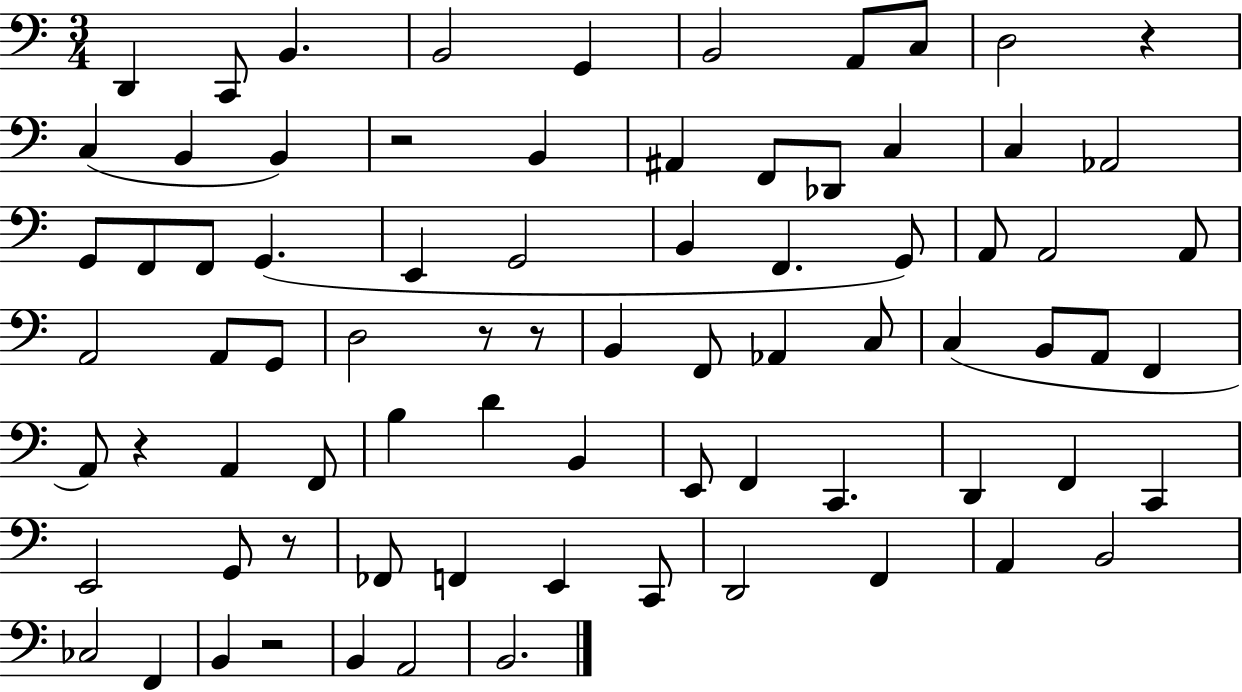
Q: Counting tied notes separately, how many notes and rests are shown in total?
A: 78